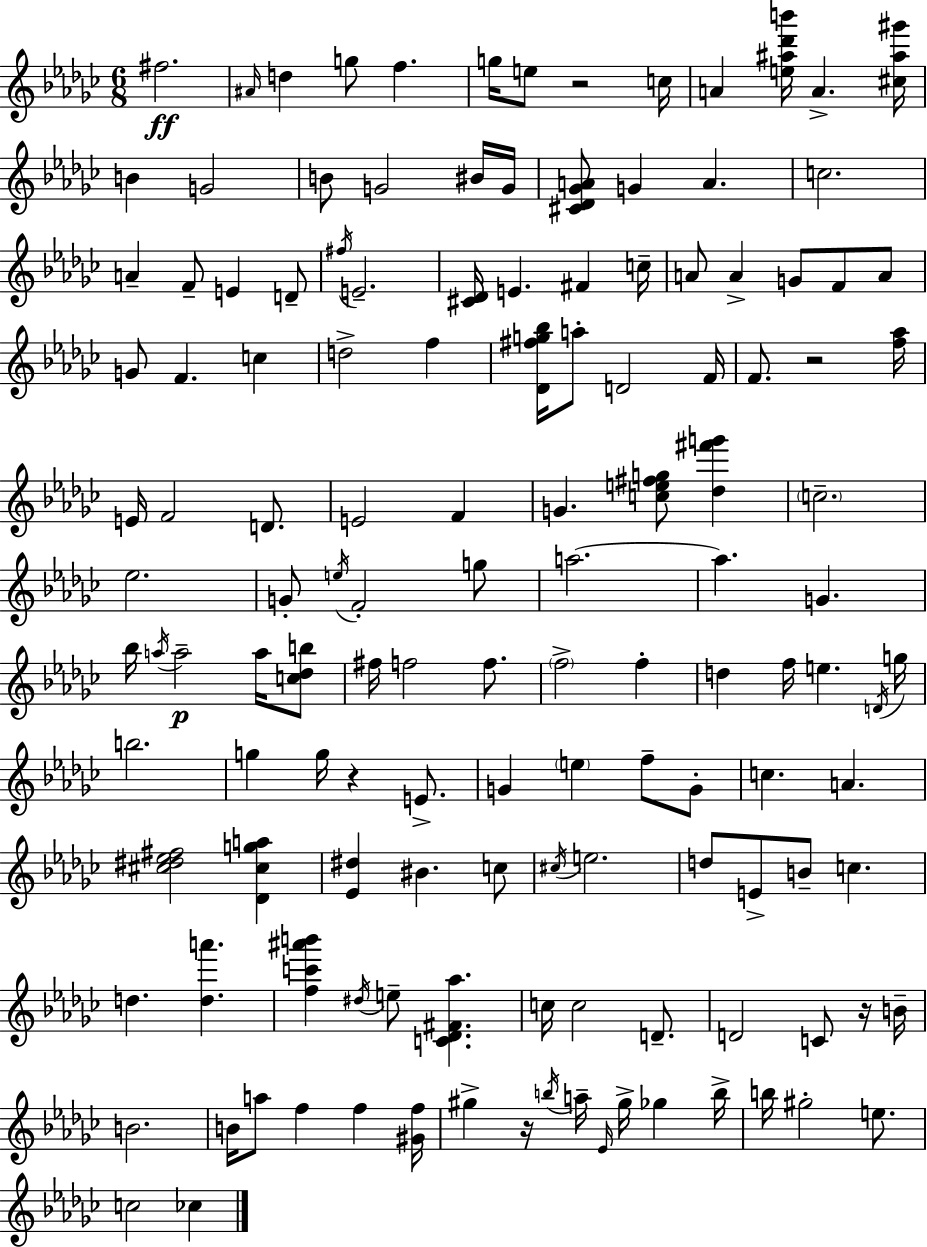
X:1
T:
M:6/8
L:1/8
K:Ebm
!ff!^f6 | {^A/2} =d2 =g f3 | =g/2 =e z4 =c/2 | =A2 [=e^ad'=b']/2 !accent!=A3 [^c^a^g']/2 |
=B2 =G4 | =B =G4 ^B/2 =G/2 | [^CDG=A] =G2 =A3 | =c6 |
!tenuto!=A2 !tenuto!F =E2 !tenuto!=D | {/^f/2} !tenuto!=E6 | [^CD]/2 =E3 ^F2 !tenuto!=c/2 | =A !accent!=A2 =G F =A |
=G F3 =c2 | !accent!=d4 f2 | [D^f=gb]/2 .=a =D4 =F/2 | F3/2 z4 [fa]/2 |
=E/2 F4 =D3/2 | =E4 F2 | =G3 [=c=e^f=g] [d^f'=g']2 | !tenuto!=c6 |
e6 | .=G {/=e/2} .F4 =g | =a6- | =a3 =G3 |
b/2 {/=a/2} !p!!tenuto!=a4 =a/2 [=cd=b] | ^f/2 =f4 =f3/2 | !accent!f4 .f2 | =d2 f/2 =e3 {/=D/2} =g/2 |
=b6 | =g2 =g/2 z2 !accent!=E3/2 | =G2 =e2 !tenuto!f .=G | =c3 =A3 |
[^c^de^f]4 [_D^c=g=a]2 | [E^d]2 ^B3 =c | {/^c/2} =e6 | =d !accent!=E !tenuto!=B =c3 |
=d3 [=d=a']3 | [f=c'^a'=b']2 {/^d/2} !tenuto!=e [=C_D^F_a]3 | =c/2 =c4 !tenuto!=D3/2 | =D4 =C z/2 !tenuto!=B/2 |
=B6 | =B/2 =a f2 f2 [^Gf]/2 | !accent!^g2 z/2 {/=b/2} !tenuto!=a/2 {E/2} !accent!^g/2 _g2 !accent!=b/2 | =b/2 .^g4 =e3/2 |
=c4 _c2 |]